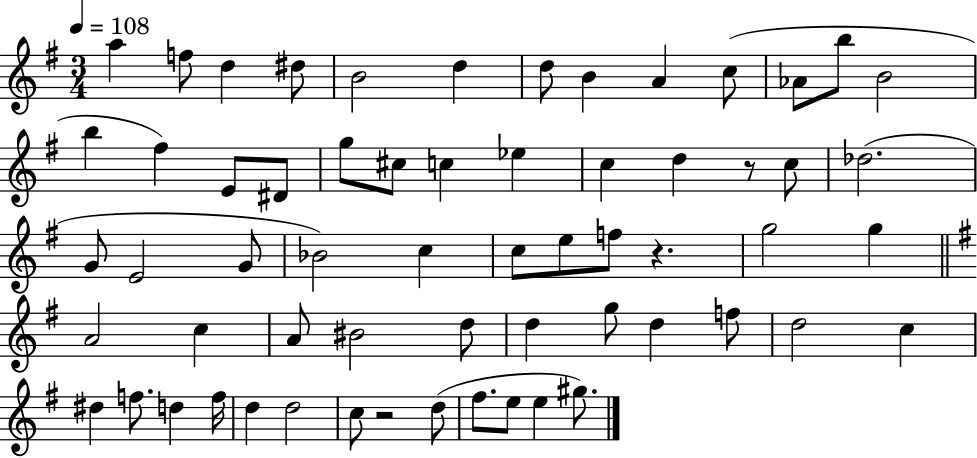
X:1
T:
M:3/4
L:1/8
Q:1/4=108
K:G
a2 =f d2 ^d | B4 d2 | d B2 A2 (c | _A b B4 |
b2 f2) E ^D | g ^c =c2 _e2 | c2 d2 z c | (_d6 |
G E4 G | _B4) c2 | c e =f z3 | g4 g2 ||
K:G
A4 c2 | A ^B4 d | d2 g d2 =f | d4 c2 |
^d2 =f3/2 =d2 =f/2 | d2 d4 | c z4 (d | f3/2 e e2 ^g3/2) |]